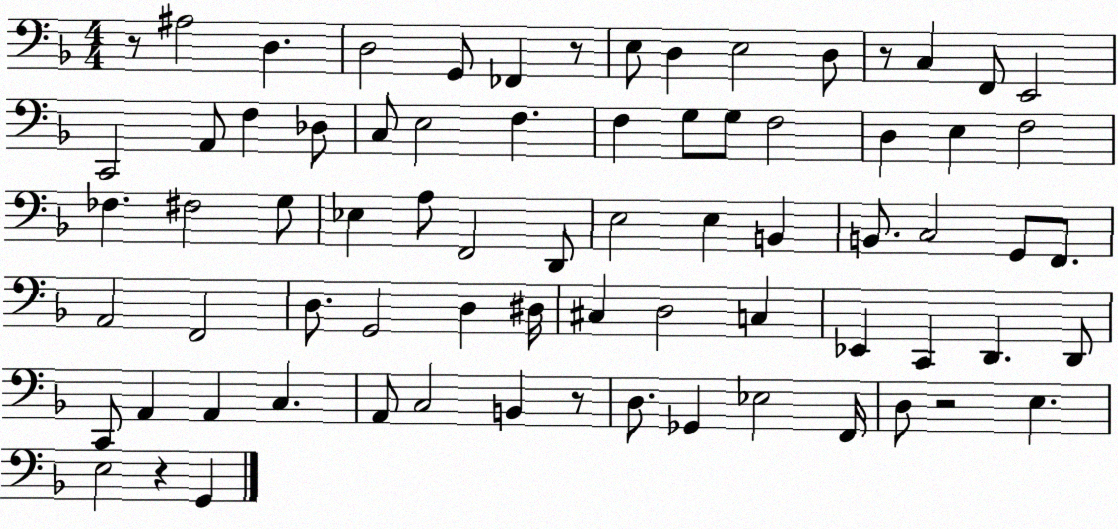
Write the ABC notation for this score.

X:1
T:
M:4/4
L:1/8
K:F clef=bass
z ^A,4 D,3 | D,4 G,, _F,,2 z | E, D,2 E,4 D, | z C,2 F,, E,,4 |
C,,4 A,, F,2 _D, | C, E,4 F,3 | F,2 G, G, F,4 | D,2 E,2 F,4 |
_F,3 ^F,4 G, | _E,2 A, F,,4 D,, | E,4 E,2 =B,,2 | =B,,3/2 C,4 G,, F,,3/2 |
A,,4 F,,4 | D,3/2 G,,4 D,2 ^D,/2 | ^C,2 D,4 =C,2 | _E,,2 C,,2 D,,3 D,, |
C,, A,,2 A,,2 C,3 | A,, C,4 =B,,2 z | D,3/2 _G,,2 _E,4 F,,/2 | D, z4 E,3 |
E,4 z2 G,,2 |]